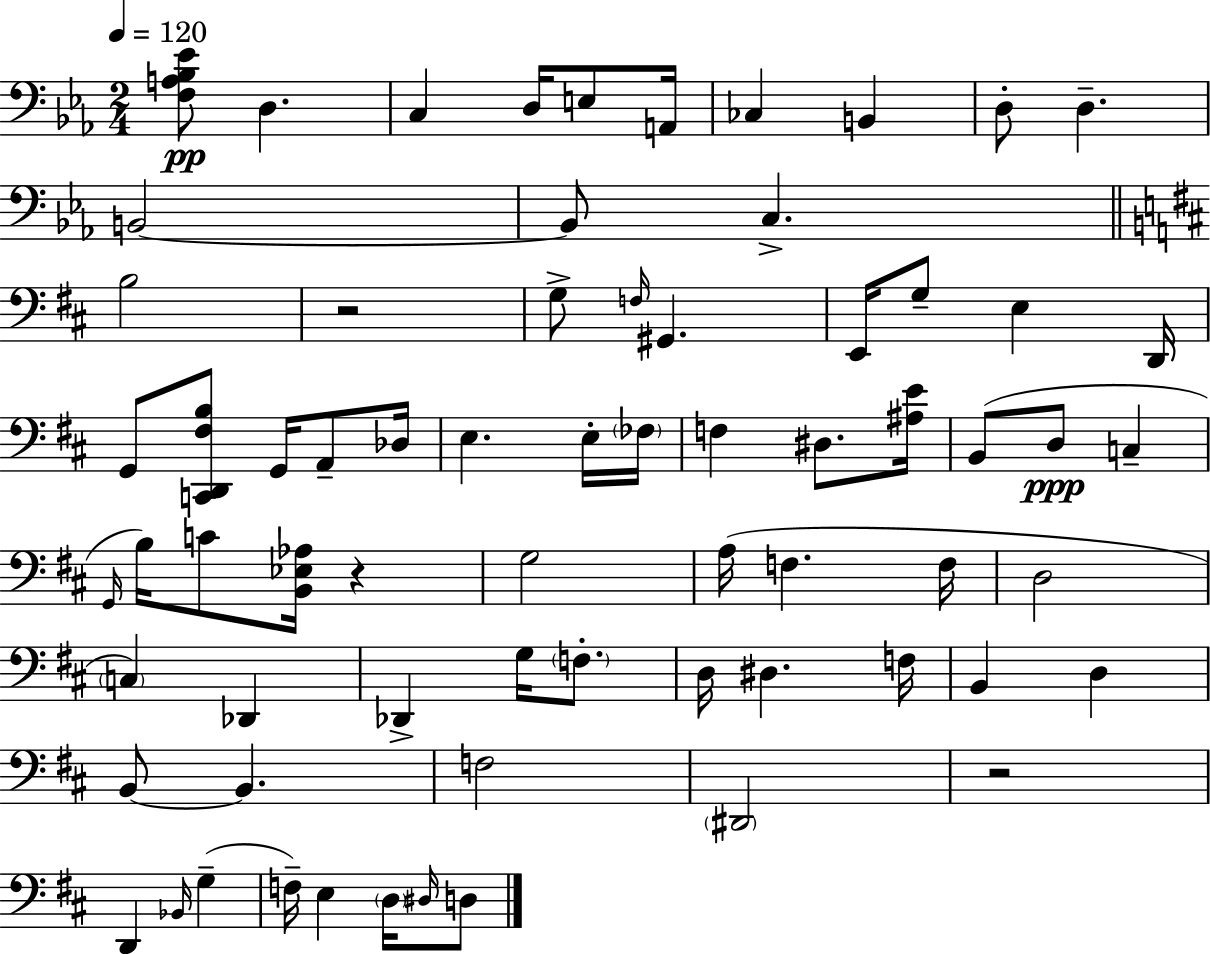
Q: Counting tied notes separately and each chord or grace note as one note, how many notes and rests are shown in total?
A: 69